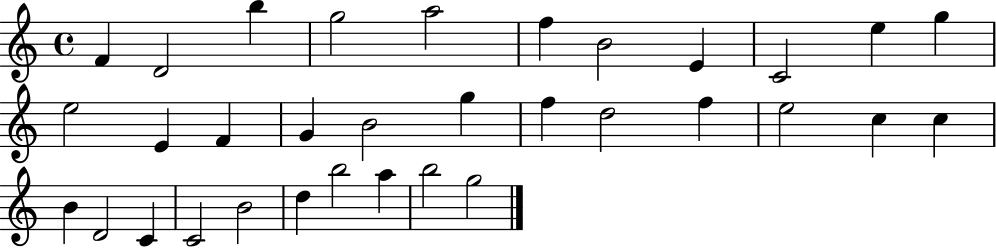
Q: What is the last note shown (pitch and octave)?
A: G5